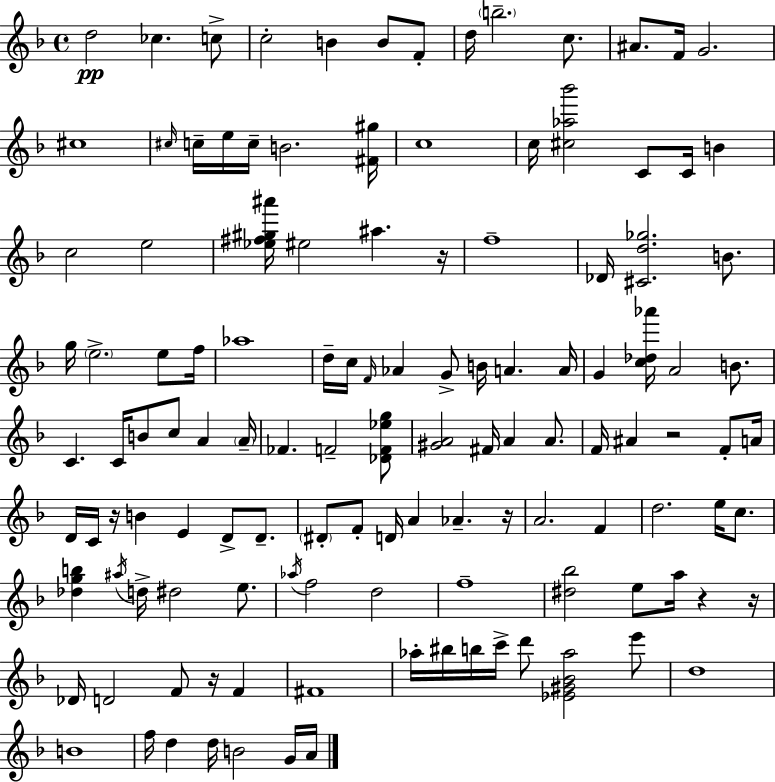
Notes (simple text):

D5/h Cb5/q. C5/e C5/h B4/q B4/e F4/e D5/s B5/h. C5/e. A#4/e. F4/s G4/h. C#5/w {C#5/s} C5/s E5/s C5/s B4/h. [F#4,G#5]/s C5/w C5/s [C#5,Ab5,Bb6]/h C4/e C4/s B4/q C5/h E5/h [Eb5,F#5,G#5,A#6]/s E#5/h A#5/q. R/s F5/w Db4/s [C#4,D5,Gb5]/h. B4/e. G5/s E5/h. E5/e F5/s Ab5/w D5/s C5/s {F4/s} Ab4/q G4/e B4/s A4/q. A4/s G4/q [C5,Db5,Ab6]/s A4/h B4/e. C4/q. C4/s B4/e C5/e A4/q A4/s Fb4/q. F4/h [Db4,F4,Eb5,G5]/e [G#4,A4]/h F#4/s A4/q A4/e. F4/s A#4/q R/h F4/e A4/s D4/s C4/s R/s B4/q E4/q D4/e D4/e. D#4/e F4/e D4/s A4/q Ab4/q. R/s A4/h. F4/q D5/h. E5/s C5/e. [Db5,G5,B5]/q {A#5/s} D5/s D#5/h E5/e. {Ab5/s} F5/h D5/h F5/w [D#5,Bb5]/h E5/e A5/s R/q R/s Db4/s D4/h F4/e R/s F4/q F#4/w Ab5/s B#5/s B5/s C6/s D6/e [Eb4,G#4,Bb4,Ab5]/h E6/e D5/w B4/w F5/s D5/q D5/s B4/h G4/s A4/s